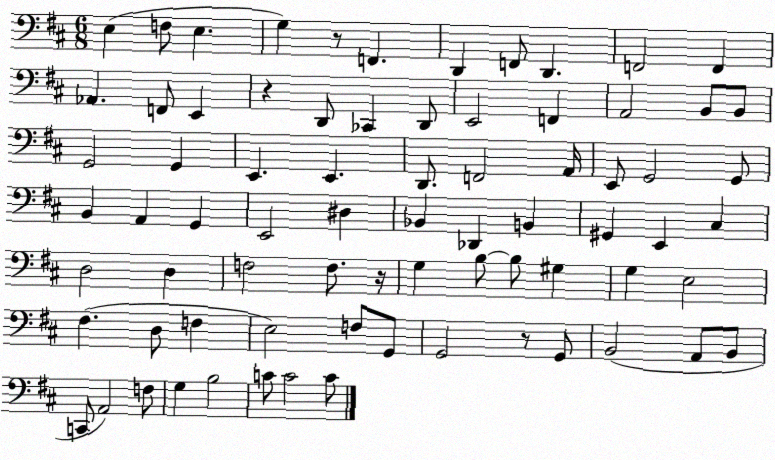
X:1
T:
M:6/8
L:1/8
K:D clef=bass
(E,2 =F, E,3 | G,2) z =F,,3 | D,,2 =F,, D,,3 | =F,,4 =F,,2 |
_A,,3 =F,, E,,2 | z2 D,, _C,,2 D,, | E,,4 =F,,2 | A,,4 B,, B,, |
G,,4 G,,2 | E,,3 E,,3 | D,,3/2 =F,,4 A,,/2 | E,, G,,4 G,, |
B,,2 A,,2 G,,2 | E,,4 ^D,2 | _B,,2 _D,,2 =B,,2 | ^G,,2 E,,2 C,2 |
D,4 D,2 | =F,4 =F,3/2 z/2 | G,2 B,- B, ^G,2 | G,2 E,4 |
(F,3 D, =F,2 | E,4) =F, G,, | G,,4 z G,, | (B,,4 A,, B,, |
=C,, A,,4) =F, | G,2 B,4 | =C =C4 =C |]